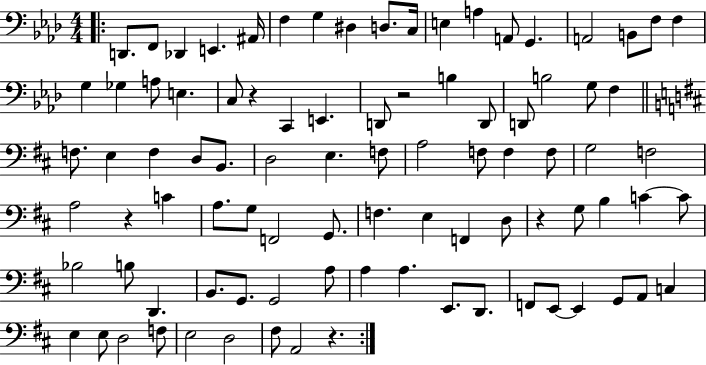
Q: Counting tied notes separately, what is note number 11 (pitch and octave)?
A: E3